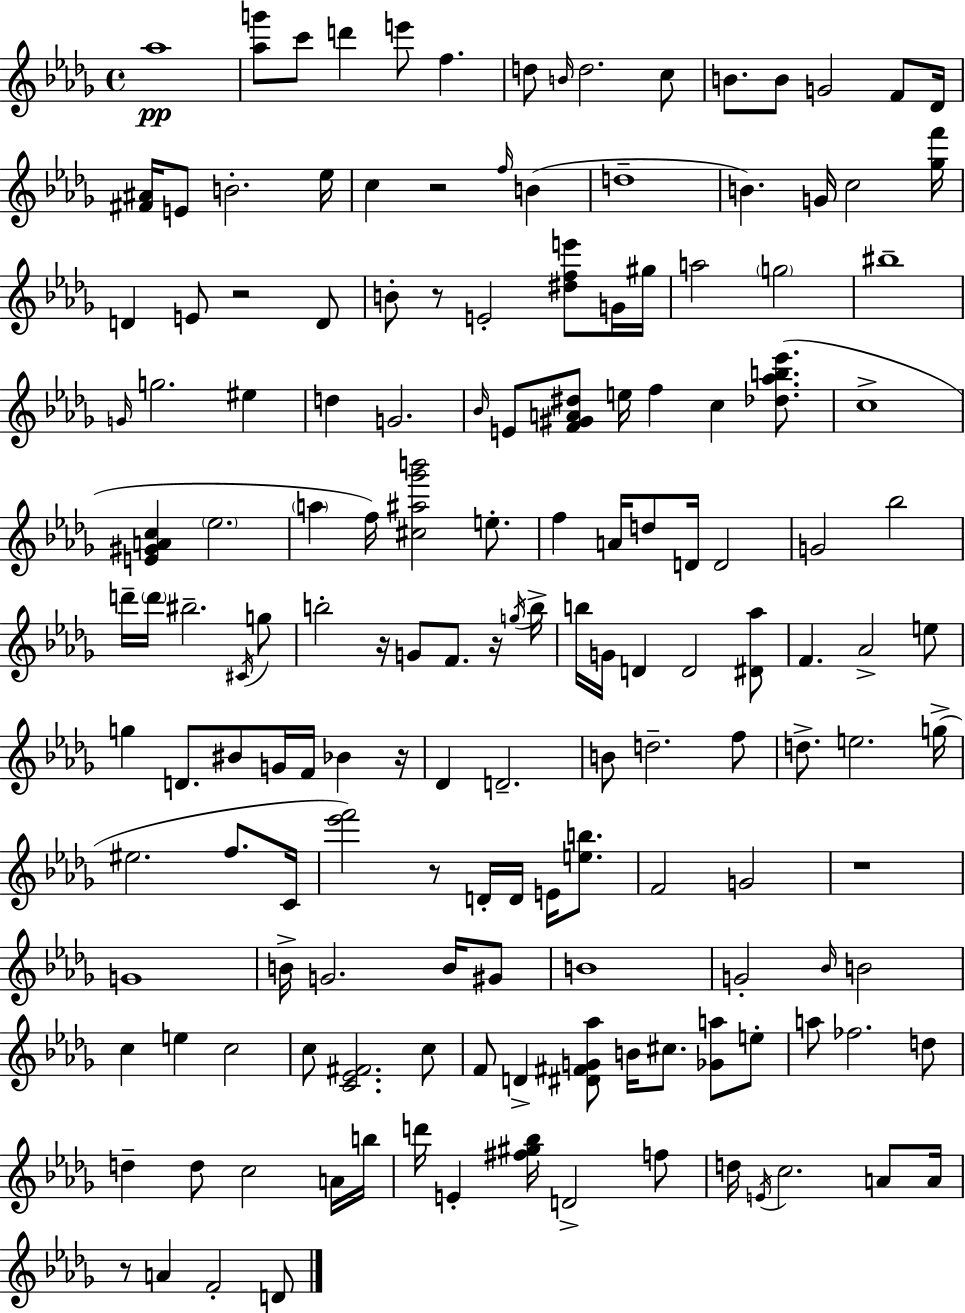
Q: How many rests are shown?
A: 9